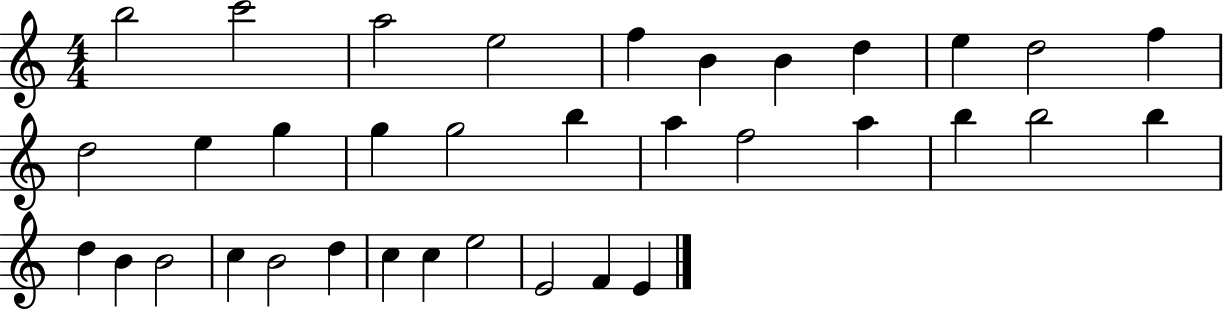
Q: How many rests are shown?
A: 0